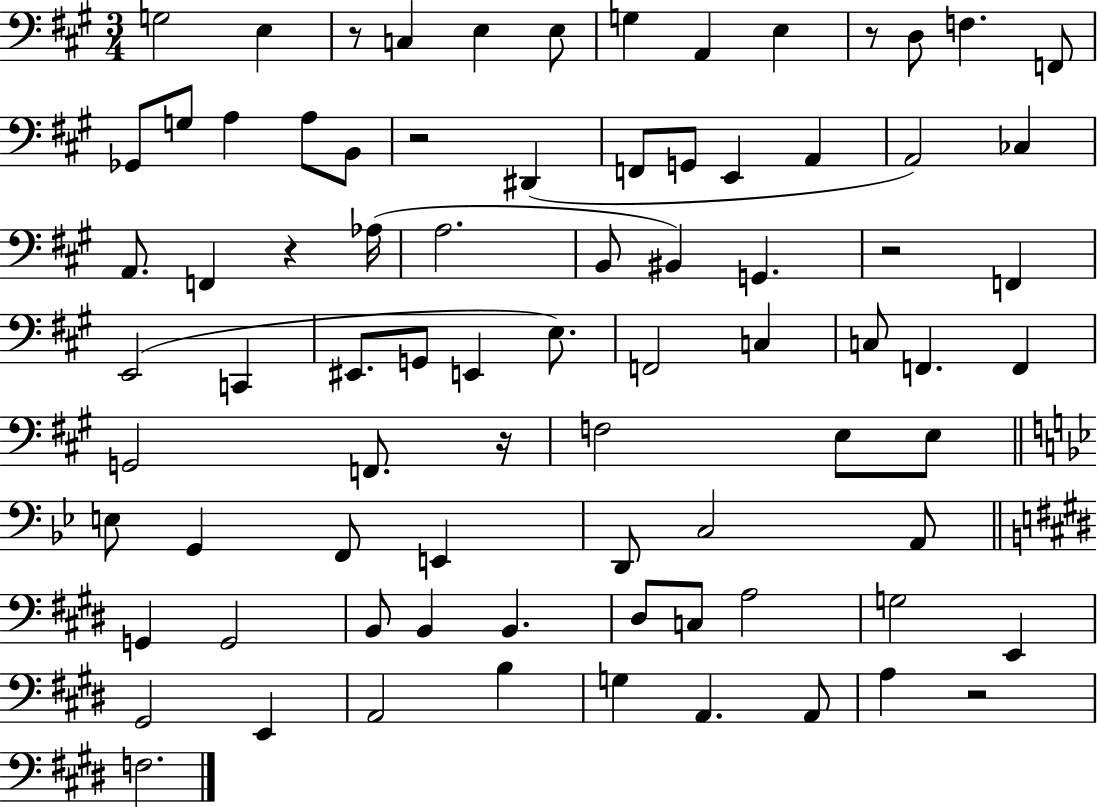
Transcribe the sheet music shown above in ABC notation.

X:1
T:
M:3/4
L:1/8
K:A clef=bass
=G,4 E,2 | z =C,2 E,2 E, | =G,2 A,,2 E,2 | z D, =F,3 =F,, |
_G,, =G, A,2 A, B,, | z4 (^D,,2 | =F,, =G,, E,,2 A,,2 | A,,4) _C,2 |
A,,3/2 =F,,2 z2 (_A,/2 | A,6 | B,, ^B,,2) =G,,3 | z4 =F,,2 |
(E,,4 =C,,2 | ^E,,3/2 =G,, =E,,2 =E,3/2) | =F,,4 =C,2 | =C, =F,,3 =F,,2 |
=G,,4 =F,,3/2 z/2 | =F,4 E, E, ||
K:Gm clef=bass
=E, G,,2 F,, =E,,2 | D,, C,4 A,, ||
K:E clef=bass
=G,,2 =G,,4 | B,, B,,2 B,,3 | D, =C, A,4 | =G,4 E,,2 |
G,,4 E,,2 | A,,4 B,2 | =G,2 A,,3 A,, | A,2 z4 |
=F,6 |]